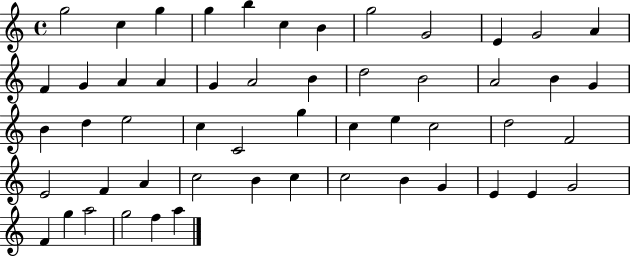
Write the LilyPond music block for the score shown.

{
  \clef treble
  \time 4/4
  \defaultTimeSignature
  \key c \major
  g''2 c''4 g''4 | g''4 b''4 c''4 b'4 | g''2 g'2 | e'4 g'2 a'4 | \break f'4 g'4 a'4 a'4 | g'4 a'2 b'4 | d''2 b'2 | a'2 b'4 g'4 | \break b'4 d''4 e''2 | c''4 c'2 g''4 | c''4 e''4 c''2 | d''2 f'2 | \break e'2 f'4 a'4 | c''2 b'4 c''4 | c''2 b'4 g'4 | e'4 e'4 g'2 | \break f'4 g''4 a''2 | g''2 f''4 a''4 | \bar "|."
}